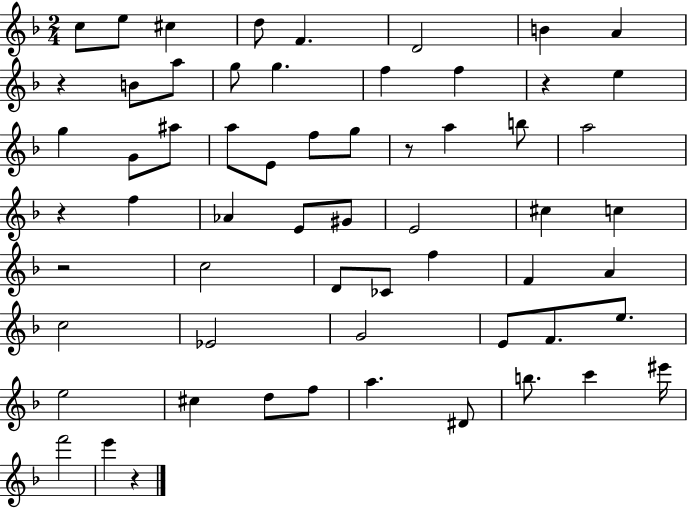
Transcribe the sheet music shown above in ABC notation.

X:1
T:
M:2/4
L:1/8
K:F
c e ^c2 | d F3 | D4 | =B2 A2 |
z2 =B a | g g3 | f2 f2 | z2 e2 |
g2 G ^a | a E f g | z a2 =b | a4 |
z2 f2 | _A2 E ^G | E4 | ^c2 =c2 |
z4 | c4 | D _C f2 | F2 A2 |
c4 | _E4 | G4 | E F3/2 e3/2 |
e4 | ^c2 d f | a3 ^D | =b3/2 c'2 ^e'/2 |
f'4 | e'2 z2 |]